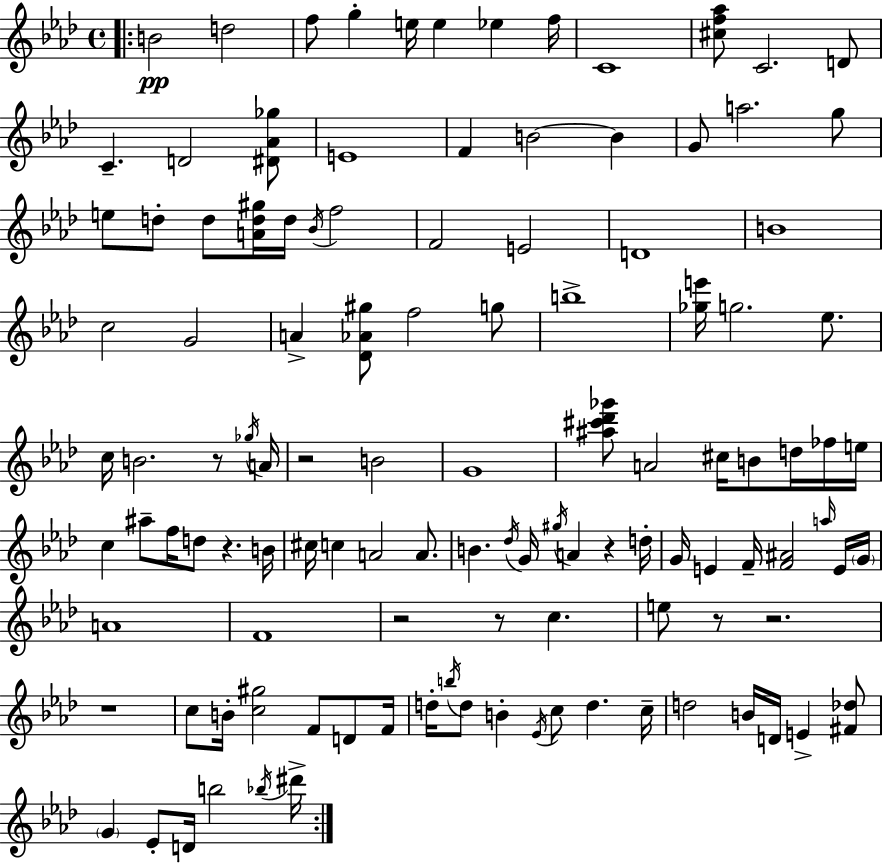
{
  \clef treble
  \time 4/4
  \defaultTimeSignature
  \key f \minor
  \repeat volta 2 { \bar ".|:" b'2\pp d''2 | f''8 g''4-. e''16 e''4 ees''4 f''16 | c'1 | <cis'' f'' aes''>8 c'2. d'8 | \break c'4.-- d'2 <dis' aes' ges''>8 | e'1 | f'4 b'2~ b'4 | g'8 a''2. g''8 | \break e''8 d''8-. d''8 <a' d'' gis''>16 d''16 \acciaccatura { bes'16 } f''2 | f'2 e'2 | d'1 | b'1 | \break c''2 g'2 | a'4-> <des' aes' gis''>8 f''2 g''8 | b''1-> | <ges'' e'''>16 g''2. ees''8. | \break c''16 b'2. r8 \acciaccatura { ges''16 } a'16 | r2 b'2 | g'1 | <ais'' cis''' des''' ges'''>8 a'2 cis''16 b'8 d''16 fes''16 e''16 | \break c''4 ais''8-- f''16 d''8 r4. b'16 | cis''16 c''4 a'2 a'8. | b'4. \acciaccatura { des''16 } g'16 \acciaccatura { gis''16 } a'4 r4 d''16-. | g'16 e'4 f'16-- <f' ais'>2 \grace { a''16 } e'16 \parenthesize g'16 | \break a'1 | f'1 | r2 r8 c''4. | e''8 r8 r2. | \break r1 | c''8 b'16-. <c'' gis''>2 f'8 d'8 f'16 | d''16-. \acciaccatura { b''16 } d''8 b'4-. \acciaccatura { ees'16 } c''8 d''4. c''16-- | d''2 b'16 d'16 e'4-> <fis' des''>8 | \break \parenthesize g'4 ees'8-. d'16 b''2 \acciaccatura { bes''16 } dis'''16-> | }
}